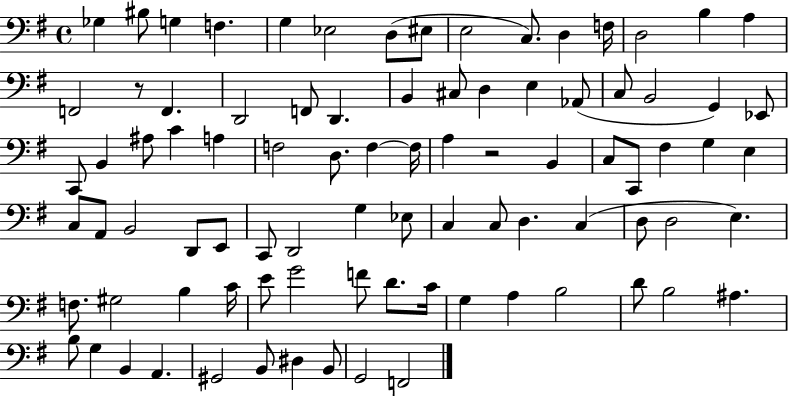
{
  \clef bass
  \time 4/4
  \defaultTimeSignature
  \key g \major
  ges4 bis8 g4 f4. | g4 ees2 d8( eis8 | e2 c8.) d4 f16 | d2 b4 a4 | \break f,2 r8 f,4. | d,2 f,8 d,4. | b,4 cis8 d4 e4 aes,8( | c8 b,2 g,4) ees,8 | \break c,8 b,4 ais8 c'4 a4 | f2 d8. f4~ f16 | a4 r2 b,4 | c8 c,8 fis4 g4 e4 | \break c8 a,8 b,2 d,8 e,8 | c,8 d,2 g4 ees8 | c4 c8 d4. c4( | d8 d2 e4.) | \break f8. gis2 b4 c'16 | e'8 g'2 f'8 d'8. c'16 | g4 a4 b2 | d'8 b2 ais4. | \break b8 g4 b,4 a,4. | gis,2 b,8 dis4 b,8 | g,2 f,2 | \bar "|."
}